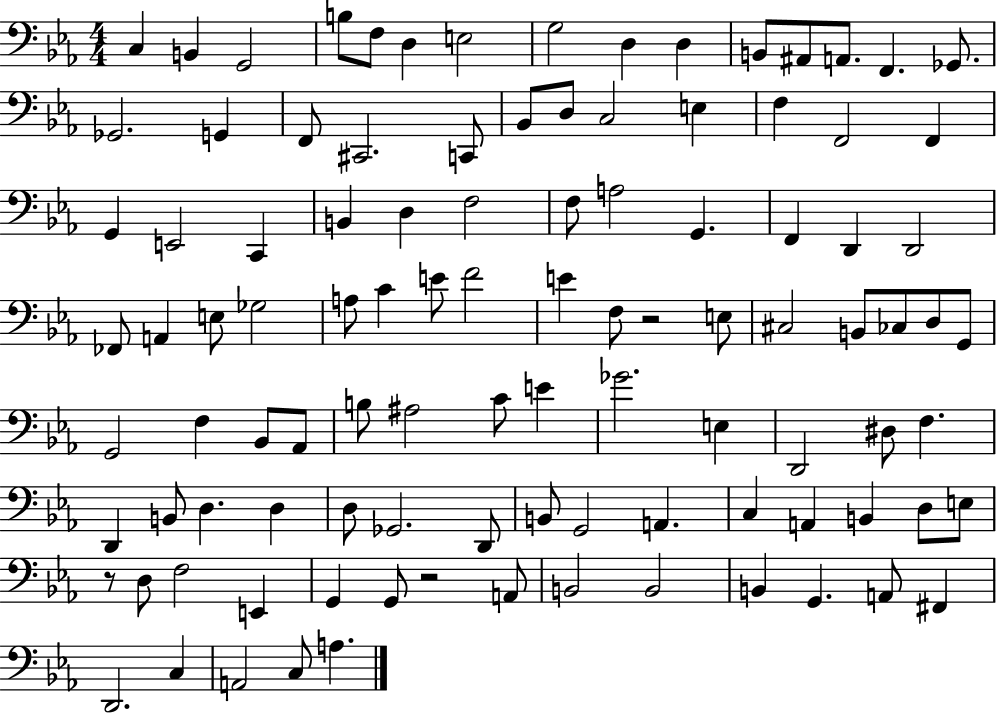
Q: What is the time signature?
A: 4/4